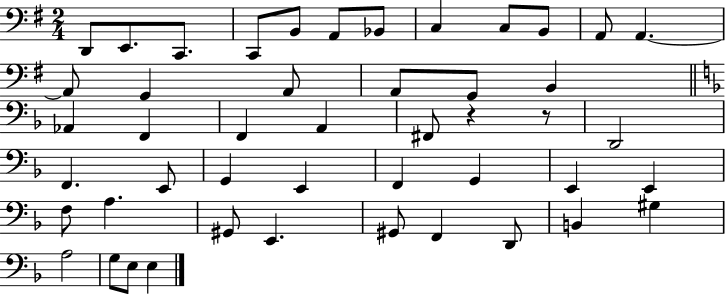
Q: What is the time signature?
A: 2/4